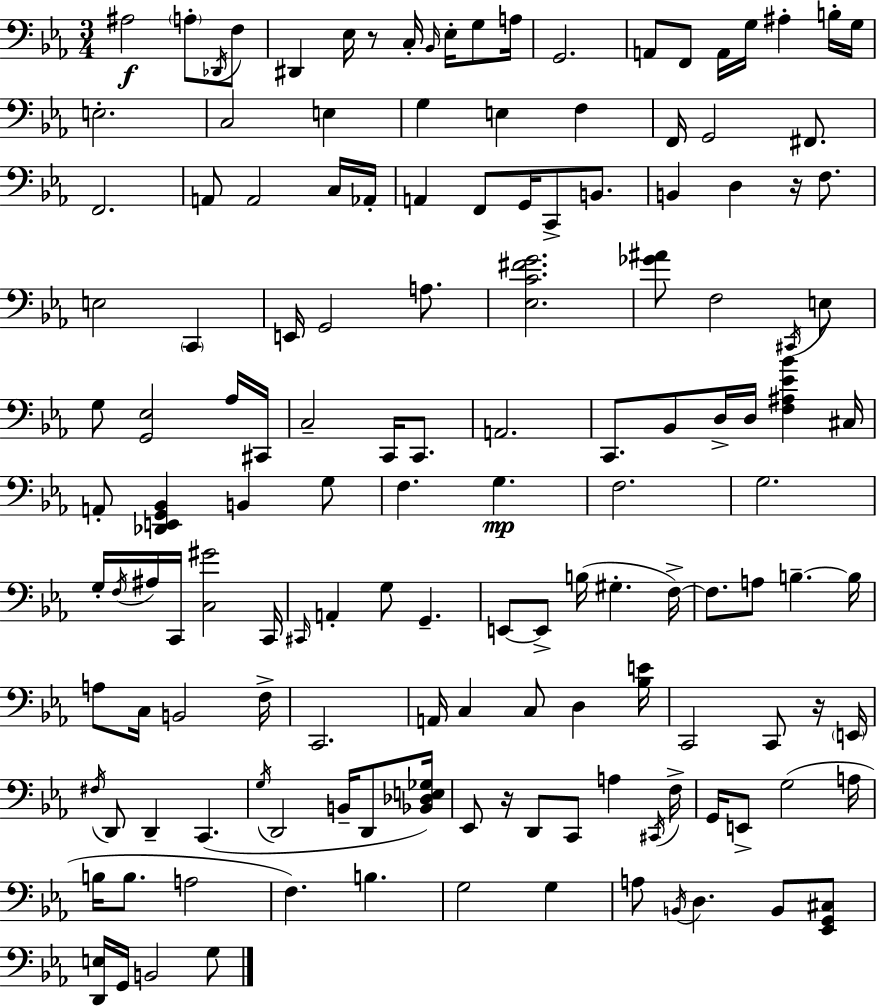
{
  \clef bass
  \numericTimeSignature
  \time 3/4
  \key c \minor
  ais2\f \parenthesize a8-. \acciaccatura { des,16 } f8 | dis,4 ees16 r8 c16-. \grace { bes,16 } ees16-. g8 a16 | g,2. | a,8 f,8 a,16 g16 ais4-. b16-. g16 | \break e2.-. | c2 e4 | g4 e4 f4 | f,16 g,2 fis,8. | \break f,2. | a,8 a,2 c16 aes,16-. | a,4 f,8 g,16 c,8-> b,8. | b,4 d4 r16 f8. | \break e2 \parenthesize c,4 | e,16 g,2 a8. | <ees c' fis' g'>2. | <ges' ais'>8 f2 \acciaccatura { cis,16 } e8 | \break g8 <g, ees>2 aes16 cis,16 | c2-- c,16 c,8. | a,2. | c,8. bes,8 d16-> d16 <f ais ees' bes'>4 cis16 | \break a,8-. <des, e, g, bes,>4 b,4 g8 | f4. g4.\mp | f2. | g2. | \break g16-. \acciaccatura { f16 } ais16 c,16 <c gis'>2 c,16 | \grace { cis,16 } a,4-. g8 g,4.-- | e,8~ e,8-> b16( gis4.-. f16->~) | f8. a8 b4.--~ b16 | \break a8 c16 b,2 f16-> | c,2. | a,16 c4 c8 d4 <bes e'>16 | c,2 c,8 r16 \parenthesize e,16 | \break \acciaccatura { fis16 } d,8 d,4-- c,4.( | \acciaccatura { g16 } d,2 b,16-- d,8 <bes, des e ges>16) | ees,8 r16 d,8 c,8 a4 \acciaccatura { cis,16 } f16-> | g,16 e,8-> g2( a16 | \break b16 b8. a2 | f4.) b4. | g2 g4 | a8 \acciaccatura { b,16 } d4. b,8 <ees, g, cis>8 | \break <d, e>16 g,16 b,2 g8 | \bar "|."
}